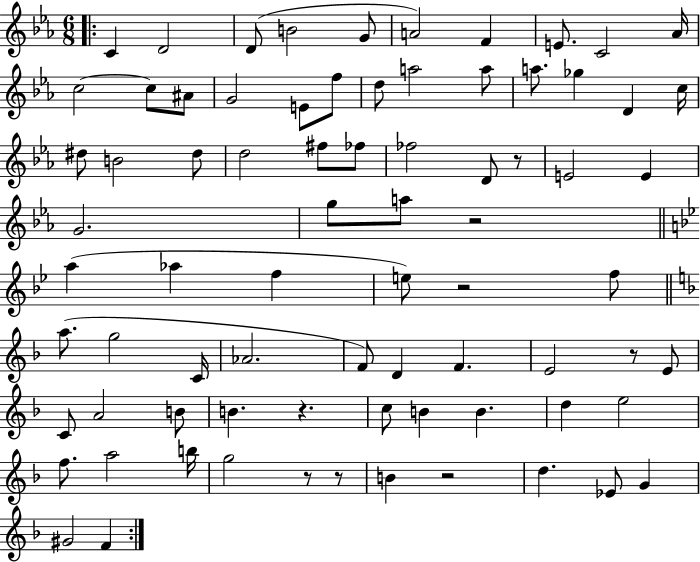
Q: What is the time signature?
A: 6/8